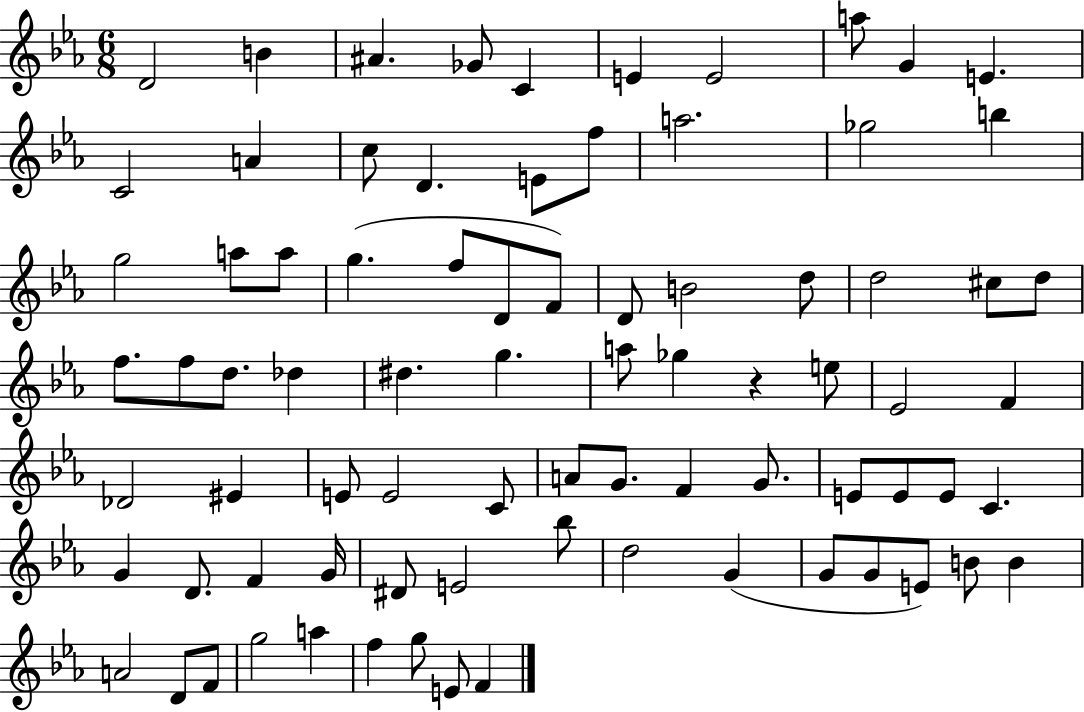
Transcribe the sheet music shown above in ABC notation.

X:1
T:
M:6/8
L:1/8
K:Eb
D4 =B2 | ^A3 _G C2 | =E2 =E4 | =a G2 =E3 |
C4 =A2 | c D3 =E f | =a6 | _g4 =b2 |
g4 =a =a | (g3 f D F) | D =B4 d | d4 ^c d |
f3/2 f d3/2 _d2 | ^d3 g3 | =a _g2 z2 =e | E4 F2 |
_D4 ^E2 | =E =E4 C | =A G3/2 F2 G3/2 | =E =E =E C3 |
G2 D3/2 F2 G/2 | ^D =E4 b | d4 (G2 | G G =E) =B =B2 |
=A4 D F | g4 =a2 | f2 g =E F2 |]